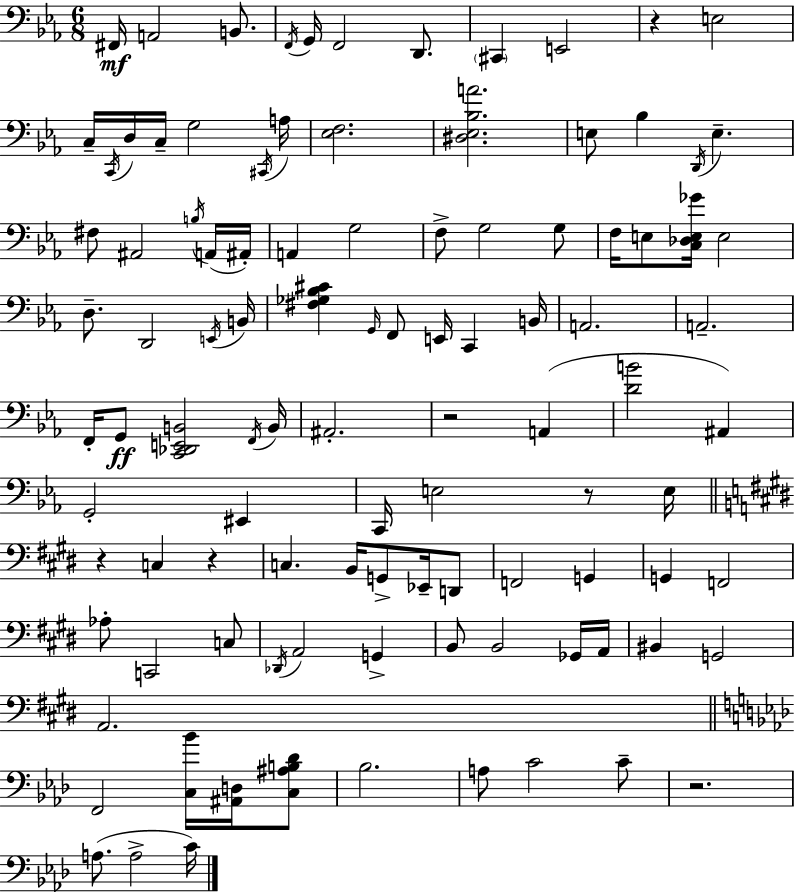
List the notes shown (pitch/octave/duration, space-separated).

F#2/s A2/h B2/e. {F2/s} G2/s F2/h D2/e. C#2/q E2/h R/q E3/h C3/s {C2/s} D3/s C3/s G3/h {C#2/s} A3/s [Eb3,F3]/h. [D#3,Eb3,Bb3,A4]/h. E3/e Bb3/q {D2/s} E3/q. F#3/e A#2/h {B3/s} A2/s A#2/s A2/q G3/h F3/e G3/h G3/e F3/s E3/e [C3,Db3,E3,Gb4]/s E3/h D3/e. D2/h {E2/s} B2/s [F#3,Gb3,Bb3,C#4]/q {G2/s} F2/e E2/s C2/q B2/s A2/h. A2/h. F2/s G2/e [C2,Db2,E2,B2]/h {F2/s} B2/s A#2/h. R/h A2/q [D4,B4]/h A#2/q G2/h E#2/q C2/s E3/h R/e E3/s R/q C3/q R/q C3/q. B2/s G2/e Eb2/s D2/e F2/h G2/q G2/q F2/h Ab3/e C2/h C3/e {Db2/s} A2/h G2/q B2/e B2/h Gb2/s A2/s B#2/q G2/h A2/h. F2/h [C3,Bb4]/s [A#2,D3]/s [C3,A#3,B3,Db4]/e Bb3/h. A3/e C4/h C4/e R/h. A3/e. A3/h C4/s